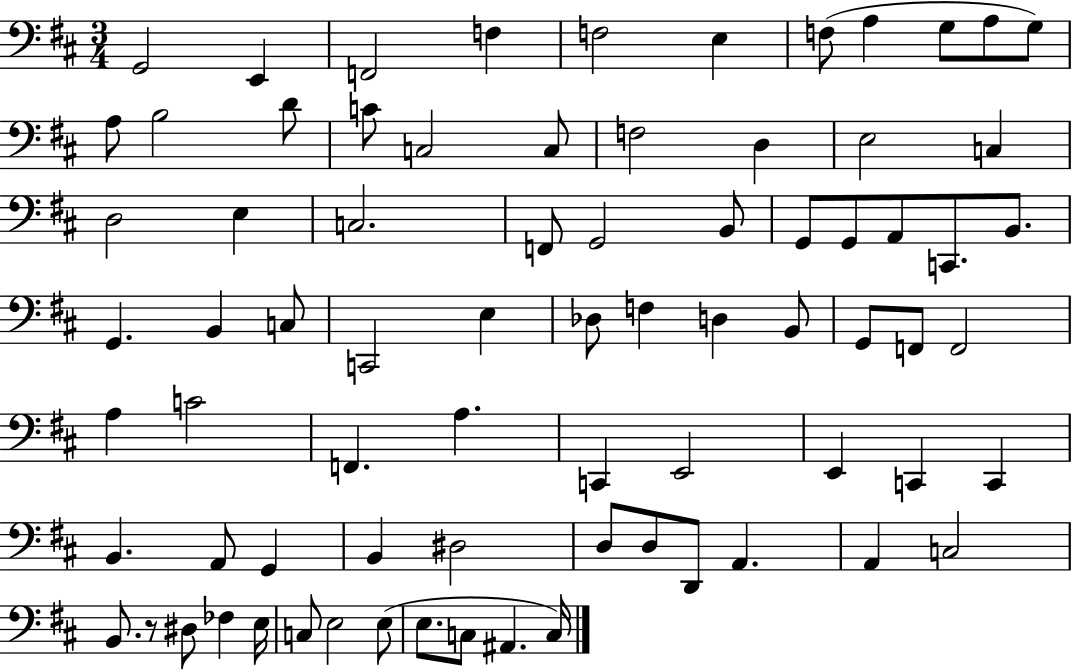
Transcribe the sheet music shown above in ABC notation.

X:1
T:
M:3/4
L:1/8
K:D clef=bass
G,,4 E,,2 | =F,,4 =F,2 | =F,4 E,2 | (=F, A,2 G, A, G,) |
A, B,4 D | =C =C,4 =C, | =F,4 D,2 | E,4 =C,2 |
D,4 E,2 | =C,6 | =F,, G,,4 B,, | G,, G,, A,, =C,,3/2 B,,3/2 |
G,,3 B,,2 =C, | =C,,4 E,2 | _D, =F,2 =D,2 B,, | G,, =F,, =F,,4 |
A,2 =C4 | =F,,3 A,3 | =C,,2 E,,4 | E,,2 =C,,2 =C,,2 |
B,,3 A,, G,,2 | B,,2 ^D,4 | D, D, D,, A,,3 | A,,2 =C,4 |
B,,3/2 z ^D, _F,2 E,/2 | =C, E,4 (E, | E,3/2 =C, ^A,,3 =C,/2) |]